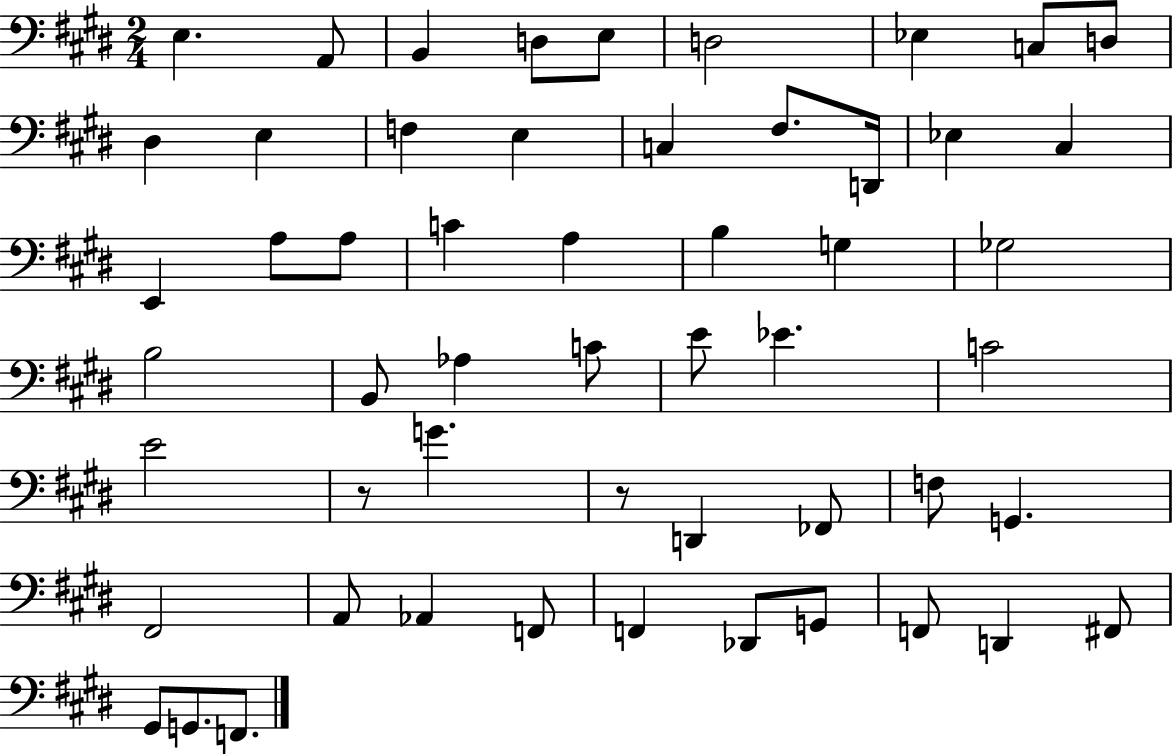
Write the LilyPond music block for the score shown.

{
  \clef bass
  \numericTimeSignature
  \time 2/4
  \key e \major
  e4. a,8 | b,4 d8 e8 | d2 | ees4 c8 d8 | \break dis4 e4 | f4 e4 | c4 fis8. d,16 | ees4 cis4 | \break e,4 a8 a8 | c'4 a4 | b4 g4 | ges2 | \break b2 | b,8 aes4 c'8 | e'8 ees'4. | c'2 | \break e'2 | r8 g'4. | r8 d,4 fes,8 | f8 g,4. | \break fis,2 | a,8 aes,4 f,8 | f,4 des,8 g,8 | f,8 d,4 fis,8 | \break gis,8 g,8. f,8. | \bar "|."
}